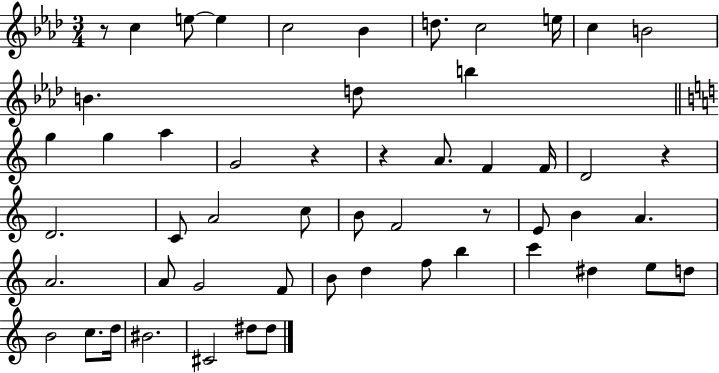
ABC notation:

X:1
T:
M:3/4
L:1/8
K:Ab
z c2 =e- =e2 | c4 B2 | =d3/2 c4 =e/2 | c2 =B4 |
=B3 =d =b2 ||
K:Am
g2 g2 a2 | G4 z2 | z2 A3/2 F2 F/2 | D4 z2 |
D6 | C A4 c | B F4 z | E B2 A3 |
A6 | A G4 F | B d2 f b2 | c'2 ^d2 e =d |
B4 c3/2 d/2 | ^B6 | ^C4 ^d ^d |]